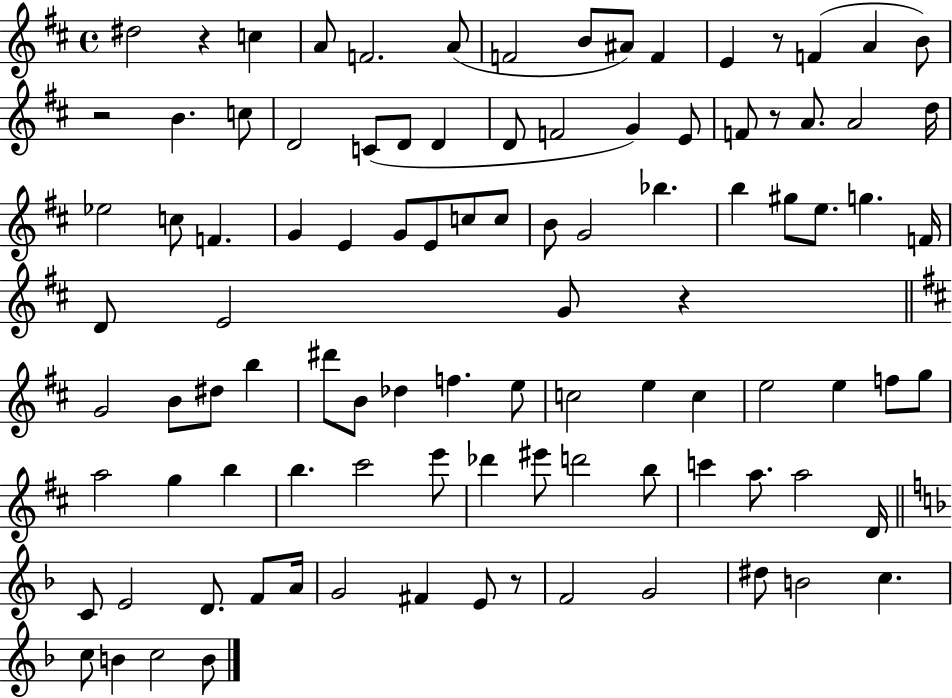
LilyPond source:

{
  \clef treble
  \time 4/4
  \defaultTimeSignature
  \key d \major
  dis''2 r4 c''4 | a'8 f'2. a'8( | f'2 b'8 ais'8) f'4 | e'4 r8 f'4( a'4 b'8) | \break r2 b'4. c''8 | d'2 c'8( d'8 d'4 | d'8 f'2 g'4) e'8 | f'8 r8 a'8. a'2 d''16 | \break ees''2 c''8 f'4. | g'4 e'4 g'8 e'8 c''8 c''8 | b'8 g'2 bes''4. | b''4 gis''8 e''8. g''4. f'16 | \break d'8 e'2 g'8 r4 | \bar "||" \break \key d \major g'2 b'8 dis''8 b''4 | dis'''8 b'8 des''4 f''4. e''8 | c''2 e''4 c''4 | e''2 e''4 f''8 g''8 | \break a''2 g''4 b''4 | b''4. cis'''2 e'''8 | des'''4 eis'''8 d'''2 b''8 | c'''4 a''8. a''2 d'16 | \break \bar "||" \break \key f \major c'8 e'2 d'8. f'8 a'16 | g'2 fis'4 e'8 r8 | f'2 g'2 | dis''8 b'2 c''4. | \break c''8 b'4 c''2 b'8 | \bar "|."
}